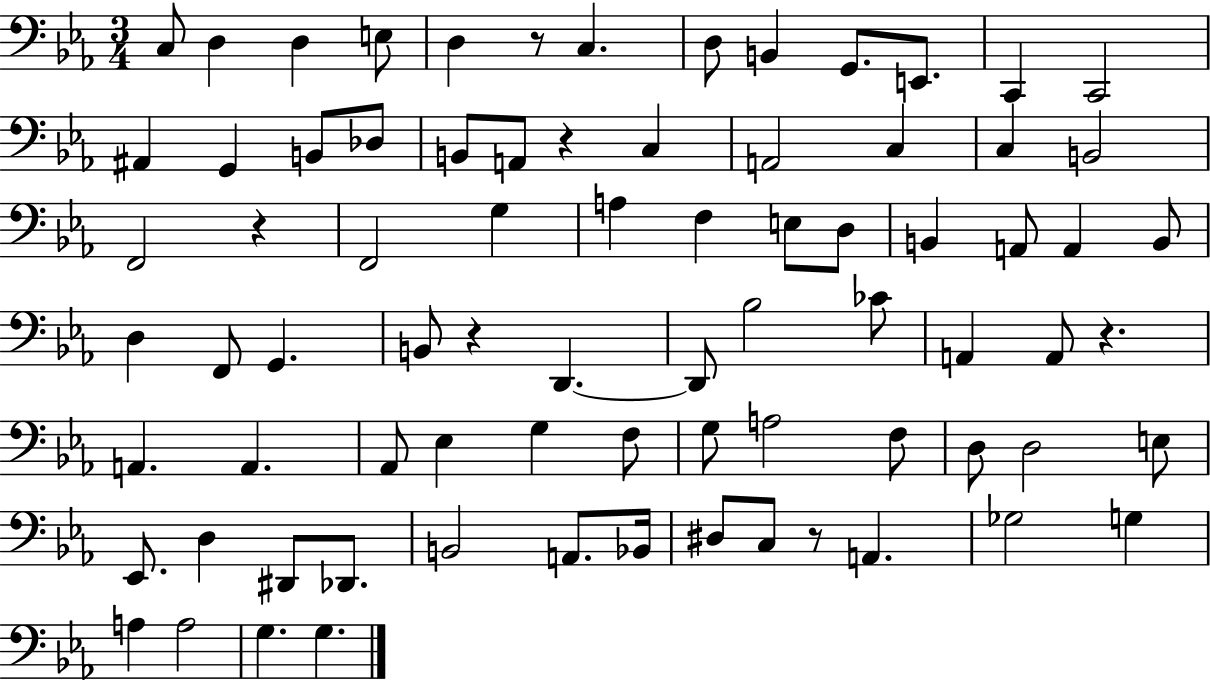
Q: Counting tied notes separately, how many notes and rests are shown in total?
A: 78